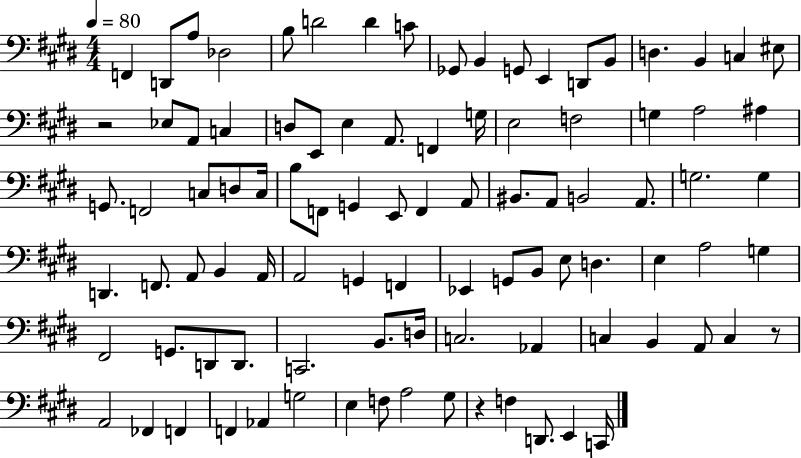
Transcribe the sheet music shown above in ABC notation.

X:1
T:
M:4/4
L:1/8
Q:1/4=80
K:E clef=bass
=F,,2 =D,, A, _D,4 | B, =D4 =D2 =C | _G,, B,,2 =G,, E,,2 =D,, B,, | =D,3 B,,2 =C,2 ^E, |
z4 _E, A,, =C,2 | =D, E,, E,2 A,,3/2 =F,,2 =G,/2 | E,4 =F,4 | =G,2 A,4 ^A,2 |
=G,,3/2 =F,,4 =C, =D, =C,/2 | B, =F,, =G,,2 E,, =F,,2 A,, | ^B,,3/2 A,, =B,,4 A,,3/2 | =G,6 =G,2 |
=D,,3 =F,,3/2 A,, B,,2 A,,/2 | A,,4 =G,,2 =F,,2 | _E,,2 =G,, B,, =E, =D,3 | E,2 A,4 =G,2 |
F,,4 =G,,3/2 =D,, =D,,3/2 | =C,,6 B,,3/2 =D,/2 | =C,6 _A,,2 | =C,2 B,,2 A,, =C,2 z |
A,,4 _F,,2 =F,,2 | =F,,2 _A,,2 =G,4 | E,2 =F, A,4 G, | z2 =F,2 =D,,3/2 E,,2 =C,,/2 |]